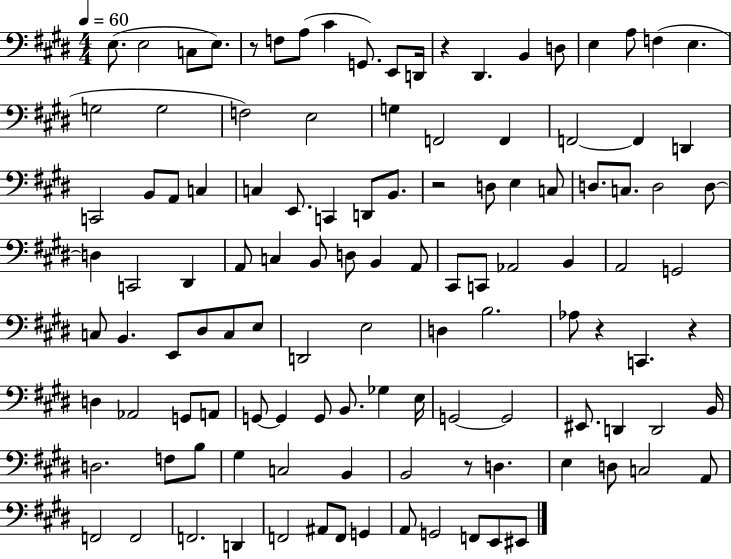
{
  \clef bass
  \numericTimeSignature
  \time 4/4
  \key e \major
  \tempo 4 = 60
  e8.( e2 c8 e8.) | r8 f8 a8( cis'4 g,8.) e,8 d,16 | r4 dis,4. b,4 d8 | e4 a8 f4( e4. | \break g2 g2 | f2) e2 | g4 f,2 f,4 | f,2~ f,4 d,4 | \break c,2 b,8 a,8 c4 | c4 e,8. c,4 d,8 b,8. | r2 d8 e4 c8 | d8. c8. d2 d8~ | \break d4 c,2 dis,4 | a,8 c4 b,8 d8 b,4 a,8 | cis,8 c,8 aes,2 b,4 | a,2 g,2 | \break c8 b,4. e,8 dis8 c8 e8 | d,2 e2 | d4 b2. | aes8 r4 c,4. r4 | \break d4 aes,2 g,8 a,8 | g,8~ g,4 g,8 b,8. ges4 e16 | g,2~ g,2 | eis,8. d,4 d,2 b,16 | \break d2. f8 b8 | gis4 c2 b,4 | b,2 r8 d4. | e4 d8 c2 a,8 | \break f,2 f,2 | f,2. d,4 | f,2 ais,8 f,8 g,4 | a,8 g,2 f,8 e,8 eis,8 | \break \bar "|."
}